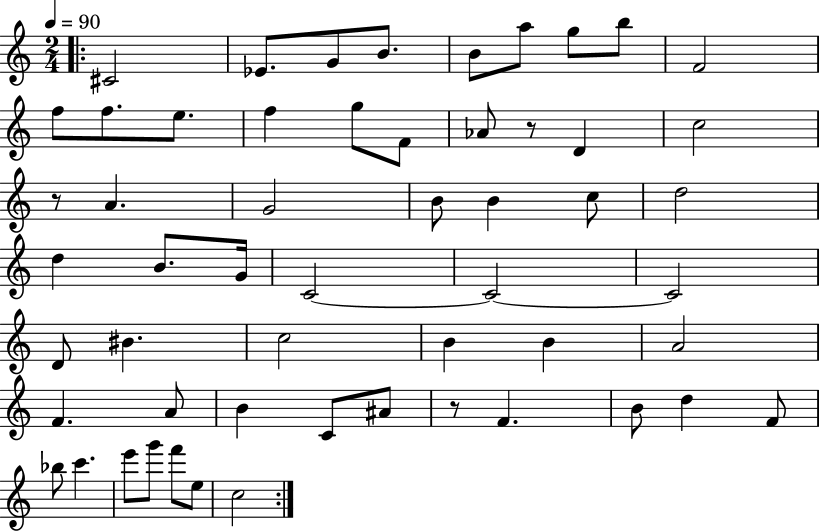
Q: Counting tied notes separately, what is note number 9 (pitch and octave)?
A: F4